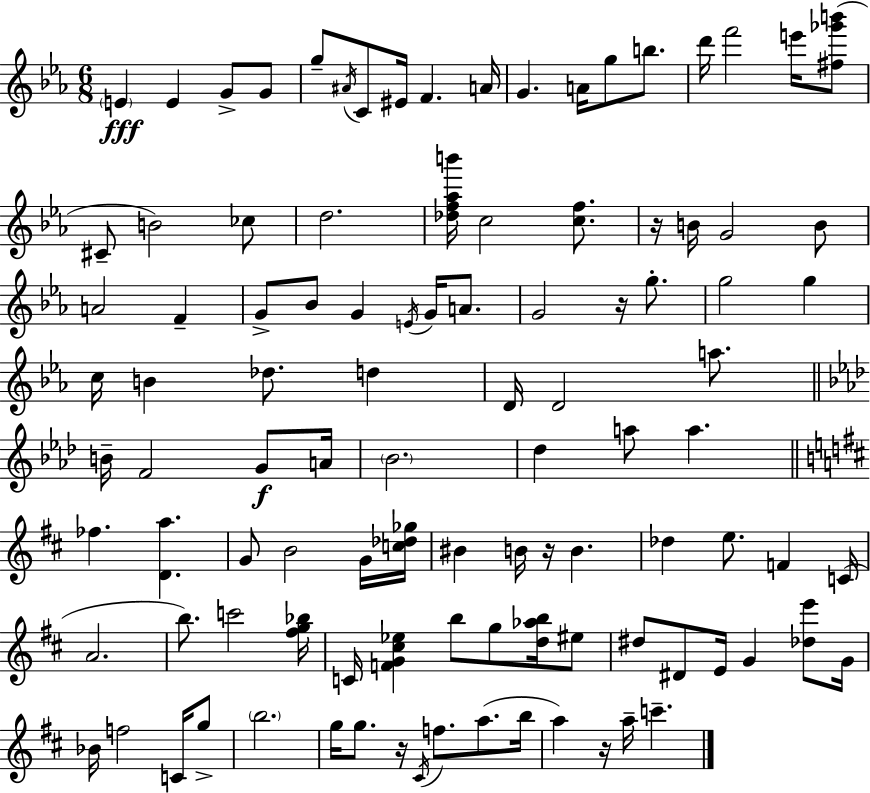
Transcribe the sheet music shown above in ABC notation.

X:1
T:
M:6/8
L:1/8
K:Cm
!fff!=E2 =E2 !accent!G G | !tenuto!g {/^A/2} C ^E/2 F3 =A/2 | G3 =A/2 g =b3/2 | d'/2 f'4 =e'/2 ([^f_g'=b'] |
!tenuto!^C =B4) _c | d6 | [_dfa=b']/2 c4 [cf]3/2 | z/2 =B/2 G4 =B |
=A4 !tenuto!F2 | !accent!G B G2 {/=E/2} G/2 =A3/2 | G4 z/2 .g3/2 | g4 g2 |
c/2 =B2 _d3/2 =d2 | D/2 D4 =a3/2 ||
K:Ab
!tenuto!=B/2 F4 !f!G =A/2 | B6 | d2 =a =a3 ||
K:D
_f3 [Da]3 | G B4 G/2 [=c_d_g]/2 | ^B2 =B/2 z/2 =B3 | _d2 e3/2 =F2 (=C/2 |
A6 | b3/2) =c'4 [fg_b]/2 | =C/2 [=FG^c_e]2 b g [d_ab]/2 ^e | ^d ^D E/2 G2 [_de'] G/2 |
_B/2 =f4 =C/2 !accent!g | b6 | g/2 g3/2 z/2 {/C/2} =f3/2 (a3/2 b/2 | a2) z/2 !tenuto!a/2 !tenuto!=c'3 |]